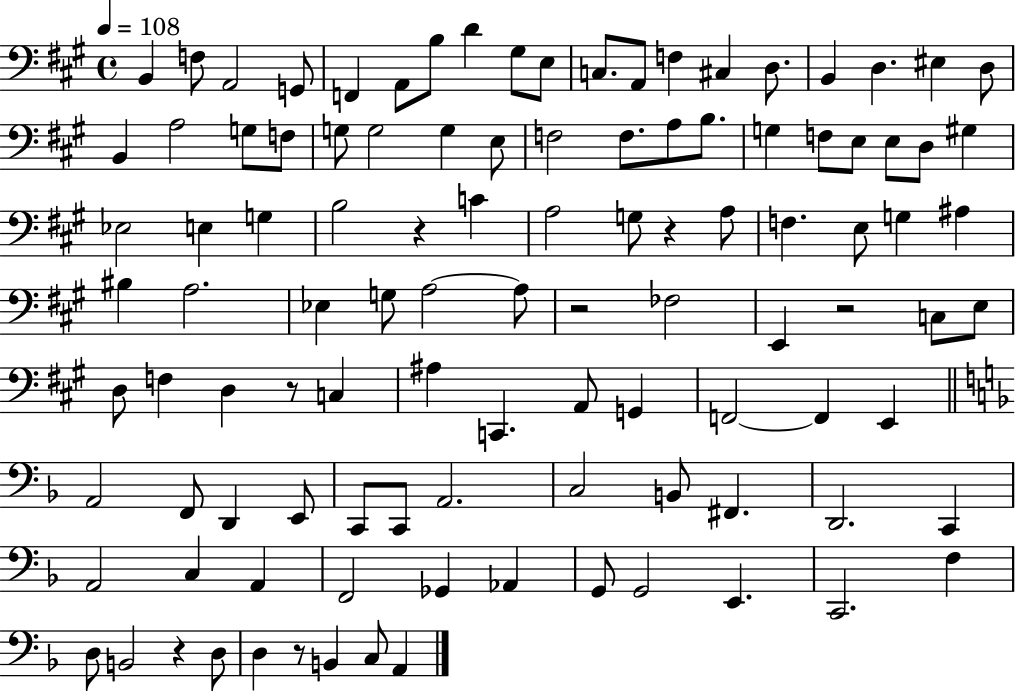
{
  \clef bass
  \time 4/4
  \defaultTimeSignature
  \key a \major
  \tempo 4 = 108
  b,4 f8 a,2 g,8 | f,4 a,8 b8 d'4 gis8 e8 | c8. a,8 f4 cis4 d8. | b,4 d4. eis4 d8 | \break b,4 a2 g8 f8 | g8 g2 g4 e8 | f2 f8. a8 b8. | g4 f8 e8 e8 d8 gis4 | \break ees2 e4 g4 | b2 r4 c'4 | a2 g8 r4 a8 | f4. e8 g4 ais4 | \break bis4 a2. | ees4 g8 a2~ a8 | r2 fes2 | e,4 r2 c8 e8 | \break d8 f4 d4 r8 c4 | ais4 c,4. a,8 g,4 | f,2~ f,4 e,4 | \bar "||" \break \key f \major a,2 f,8 d,4 e,8 | c,8 c,8 a,2. | c2 b,8 fis,4. | d,2. c,4 | \break a,2 c4 a,4 | f,2 ges,4 aes,4 | g,8 g,2 e,4. | c,2. f4 | \break d8 b,2 r4 d8 | d4 r8 b,4 c8 a,4 | \bar "|."
}